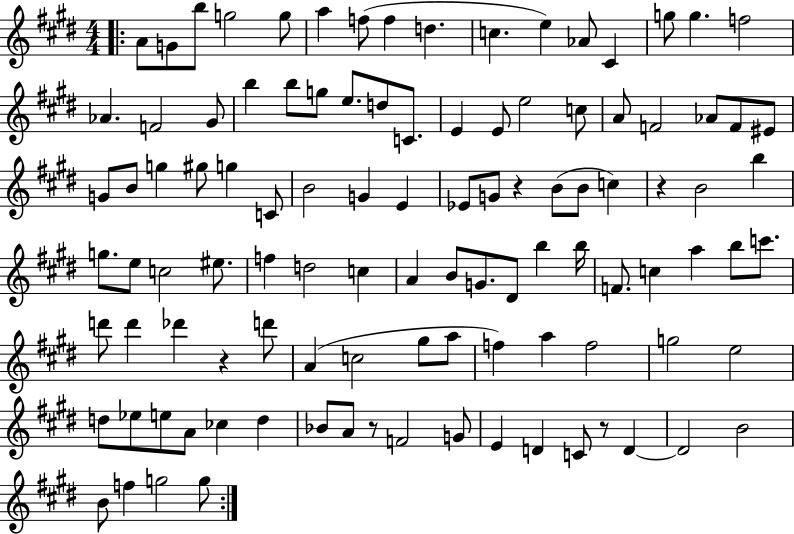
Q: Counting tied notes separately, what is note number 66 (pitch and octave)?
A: A5